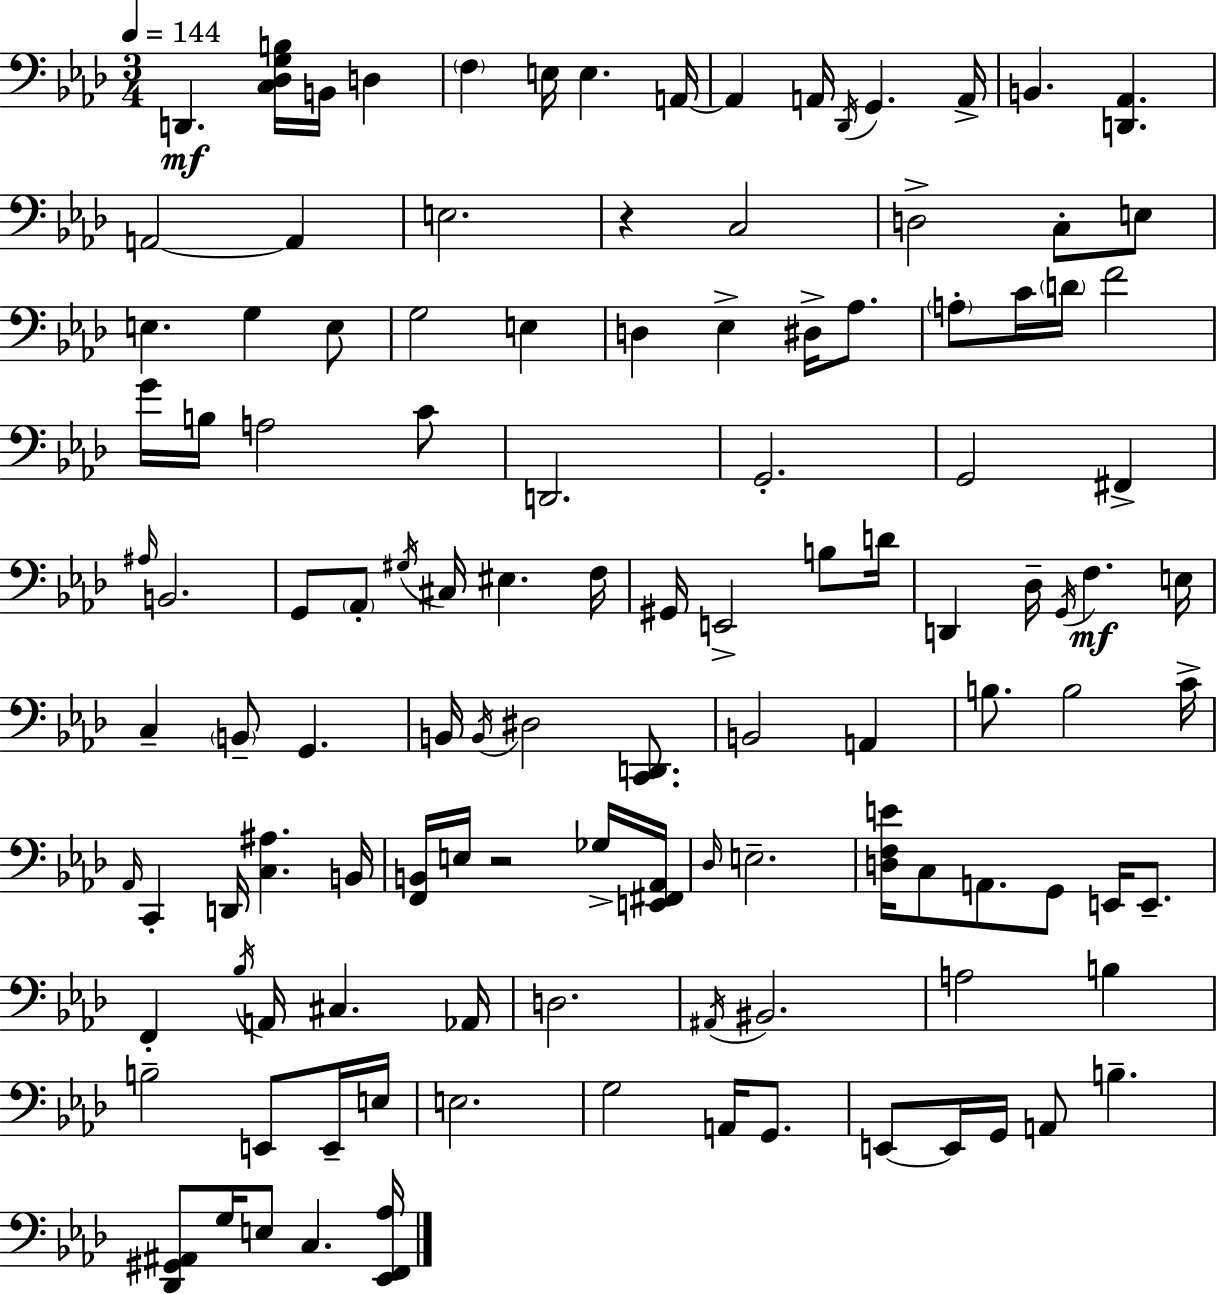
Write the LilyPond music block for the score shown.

{
  \clef bass
  \numericTimeSignature
  \time 3/4
  \key f \minor
  \tempo 4 = 144
  d,4.\mf <c des g b>16 b,16 d4 | \parenthesize f4 e16 e4. a,16~ | a,4 a,16 \acciaccatura { des,16 } g,4. a,16-> | b,4. <d, aes,>4. | \break a,2~ a,4 | e2. | r4 c2 | d2-> c8-. e8 | \break e4. g4 e8 | g2 e4 | d4 ees4-> dis16-> aes8. | \parenthesize a8-. c'16 \parenthesize d'16 f'2 | \break g'16 b16 a2 c'8 | d,2. | g,2.-. | g,2 fis,4-> | \break \grace { ais16 } b,2. | g,8 \parenthesize aes,8-. \acciaccatura { gis16 } cis16 eis4. f16 | gis,16 e,2-> b8 d'16 | d,4 des16-- \acciaccatura { g,16 } f4.\mf e16 | \break c4-- \parenthesize b,8-- g,4. | b,16 \acciaccatura { b,16 } dis2 <c, d,>8. | b,2 a,4 | b8. b2 c'16-> | \break \grace { aes,16 } c,4-. d,16 <c ais>4. b,16 | <f, b,>16 e16 r2 ges16-> <e, fis, aes,>16 | \grace { des16 } e2.-- | <d f e'>16 c8 a,8. g,8 e,16 e,8.-- | \break f,4-. \acciaccatura { bes16 } a,16 cis4. aes,16 | d2. | \acciaccatura { ais,16 } bis,2. | a2 b4 | \break b2-- e,8 e,16-- e16 | e2. | g2 a,16 g,8. | e,8~ e,16 g,16 a,8 b4.-- | \break <des, gis, ais,>8 g16 e8 c4. <ees, f, aes>16 | \bar "|."
}